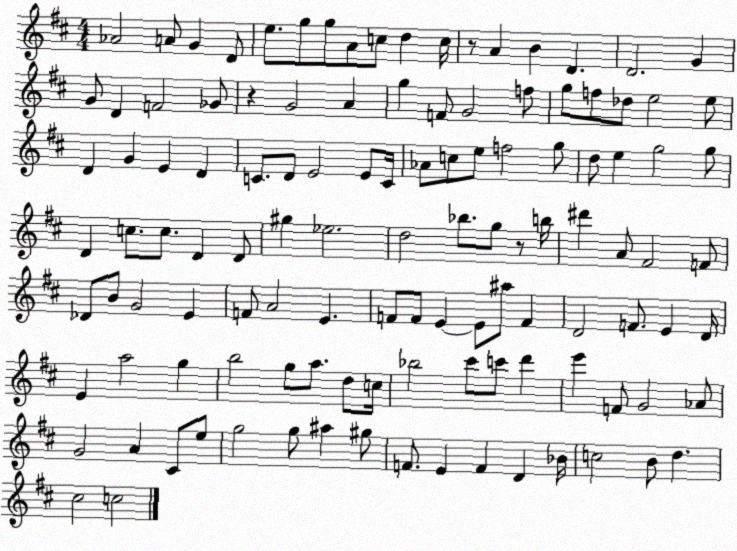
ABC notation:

X:1
T:
M:4/4
L:1/8
K:D
_A4 =A G2 D | e3/2 g g A =c d2 =c/2 | z A2 B2 D3 | D6 G2 |
G D2 =F4 _G | z2 G4 A2 | g2 =F G4 =f | g =f _d e4 e |
D2 G2 E2 D2 | =C3/2 D E4 E =C/2 | _A =c e =f4 g | d e2 g4 g |
D2 =c3/2 =c3/2 D2 D | ^g2 _e6 | d4 _b3/2 g z =b/2 | ^d'2 A F4 =F |
_D B G4 E2 | =F A4 E3 | =F =F E2- E ^a =F2 | D4 =F3/2 E2 D/2 |
E2 a4 g2 | b4 g a3/2 d =c/2 | _b4 c' =c' d'2 | e'2 =F G4 _A |
G4 A2 C e | g4 g ^a2 ^g | =F3/2 E2 =F2 D2 _B/2 | =c4 B d3 |
c4 =c4 |]